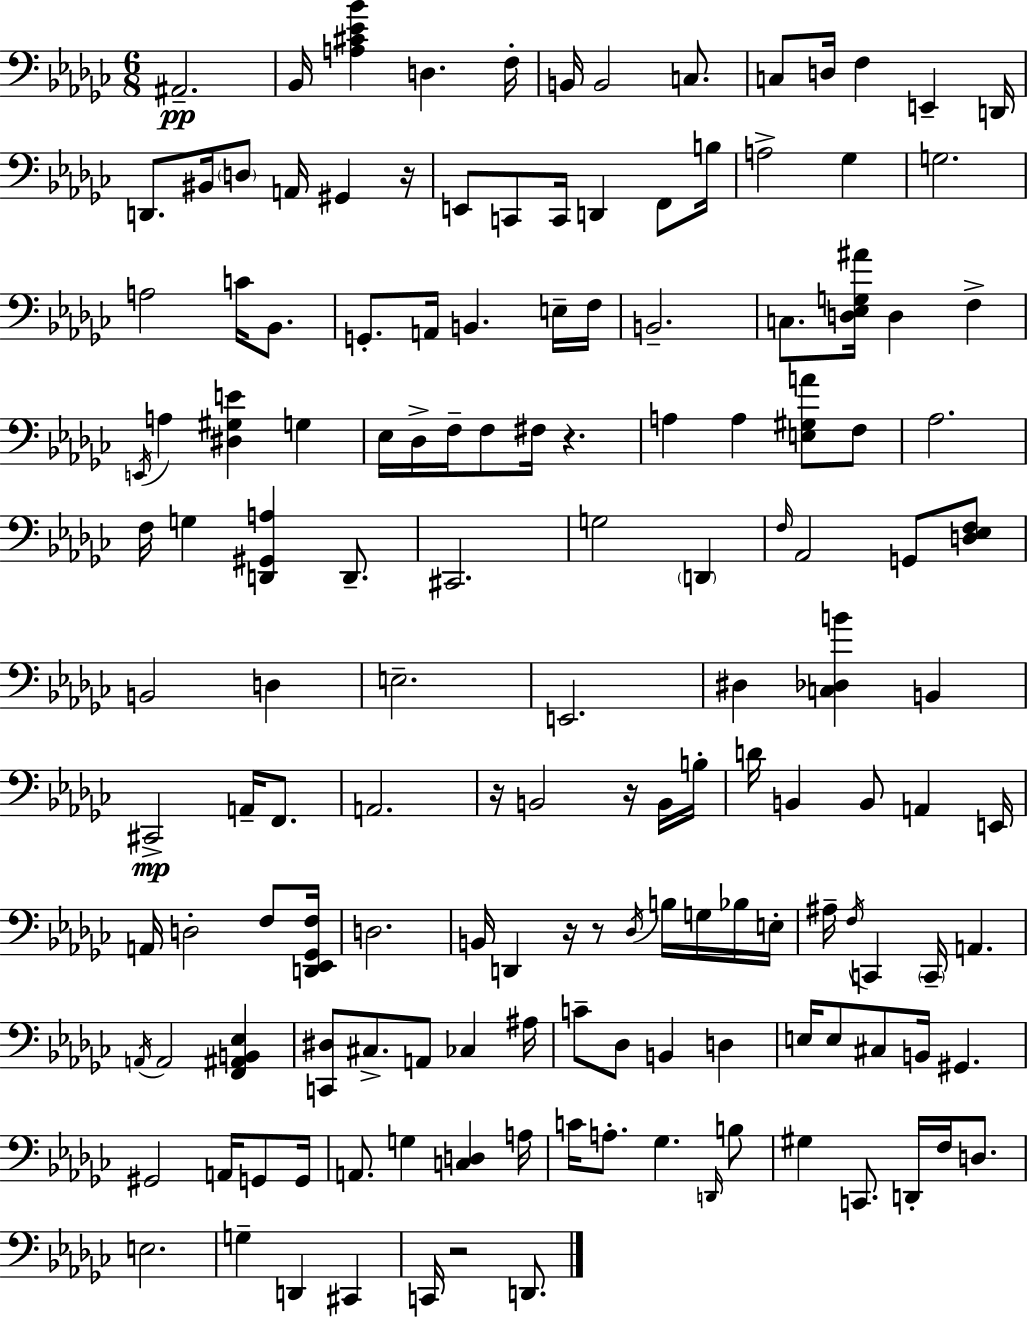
{
  \clef bass
  \numericTimeSignature
  \time 6/8
  \key ees \minor
  ais,2.--\pp | bes,16 <a cis' ees' bes'>4 d4. f16-. | b,16 b,2 c8. | c8 d16 f4 e,4-- d,16 | \break d,8. bis,16 \parenthesize d8 a,16 gis,4 r16 | e,8 c,8 c,16 d,4 f,8 b16 | a2-> ges4 | g2. | \break a2 c'16 bes,8. | g,8.-. a,16 b,4. e16-- f16 | b,2.-- | c8. <d ees g ais'>16 d4 f4-> | \break \acciaccatura { e,16 } a4 <dis gis e'>4 g4 | ees16 des16-> f16-- f8 fis16 r4. | a4 a4 <e gis a'>8 f8 | aes2. | \break f16 g4 <d, gis, a>4 d,8.-- | cis,2. | g2 \parenthesize d,4 | \grace { f16 } aes,2 g,8 <d ees f>8 | \break b,2 d4 | e2.-- | e,2. | dis4 <c des b'>4 b,4 | \break cis,2->\mp a,16-- f,8. | a,2. | r16 b,2 r16 b,16 b16-. | d'16 b,4 b,8 a,4 e,16 | \break a,16 d2-. f8 <d, ees, ges, f>16 | d2. | b,16 d,4 r16 r8 \acciaccatura { des16 } b16 g16 bes16 e16-. | ais16-- \acciaccatura { f16 } c,4 \parenthesize c,16-- a,4. | \break \acciaccatura { a,16 } a,2 <f, ais, b, ees>4 | <c, dis>8 cis8.-> a,8 ces4 ais16 | c'8-- des8 b,4 d4 | e16 e8 cis8 b,16 gis,4. | \break gis,2 a,16 g,8 g,16 | a,8. g4 <c d>4 a16 | c'16 a8.-. ges4. \grace { d,16 } b8 | gis4 c,8. d,16-. f16 d8. | \break e2. | g4-- d,4 cis,4 | c,16 r2 d,8. | \bar "|."
}